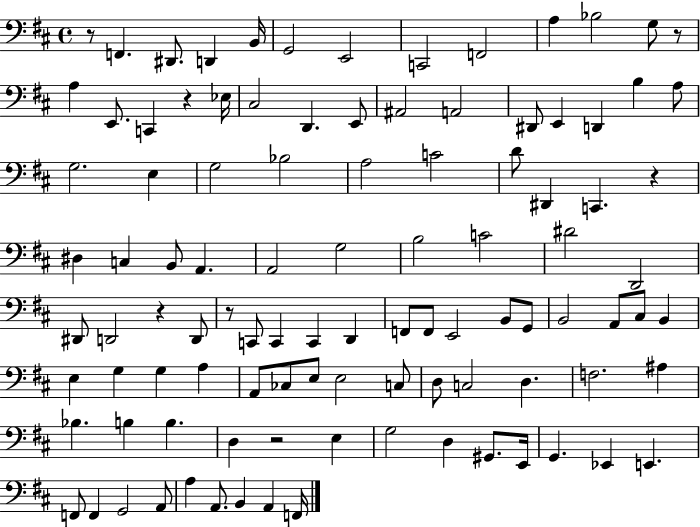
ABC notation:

X:1
T:
M:C
L:1/8
K:D clef=bass
z =F,,3 ^D,,3/2 =D,,2 B,,/2 | G,,4 E,,4 | =C,,4 =F,,4 | A,2 _B,4 G, z |
A,2 E,,3/2 =C,,2 z2 _E,/2 | C,4 D,,3 E,, | ^A,,4 =A,,4 | ^D,, E,,2 =D,,2 B,2 A, |
G,6 E,2 | G,4 _B,4 | A,4 =C4 | D ^D,,2 =C,,3 z2 |
^D,2 =C,2 B,, A,,3 | A,,4 G,4 | B,4 =C4 | ^D4 =D,,4 |
^D,, =D,,4 z2 =D,, | z =C,, =C,,2 =C,,2 D,,2 | =F,, =F,, E,,4 B,, G,, | B,,4 A,, C, B,,2 |
E,2 G,2 G,2 A,2 | A,, _C, E, E,4 =C, | D, =C,4 D,3 | =F,6 ^A,2 |
_B,3 =B,2 =B,3 | D,2 z4 E,2 | G,4 D,2 ^G,,3/2 E,,/2 | G,,3 _E,,2 =E,,3 |
=F,, =F,,2 G,,4 A,, | A,2 A,,3/2 B,,2 A,,2 =F,,/2 |]